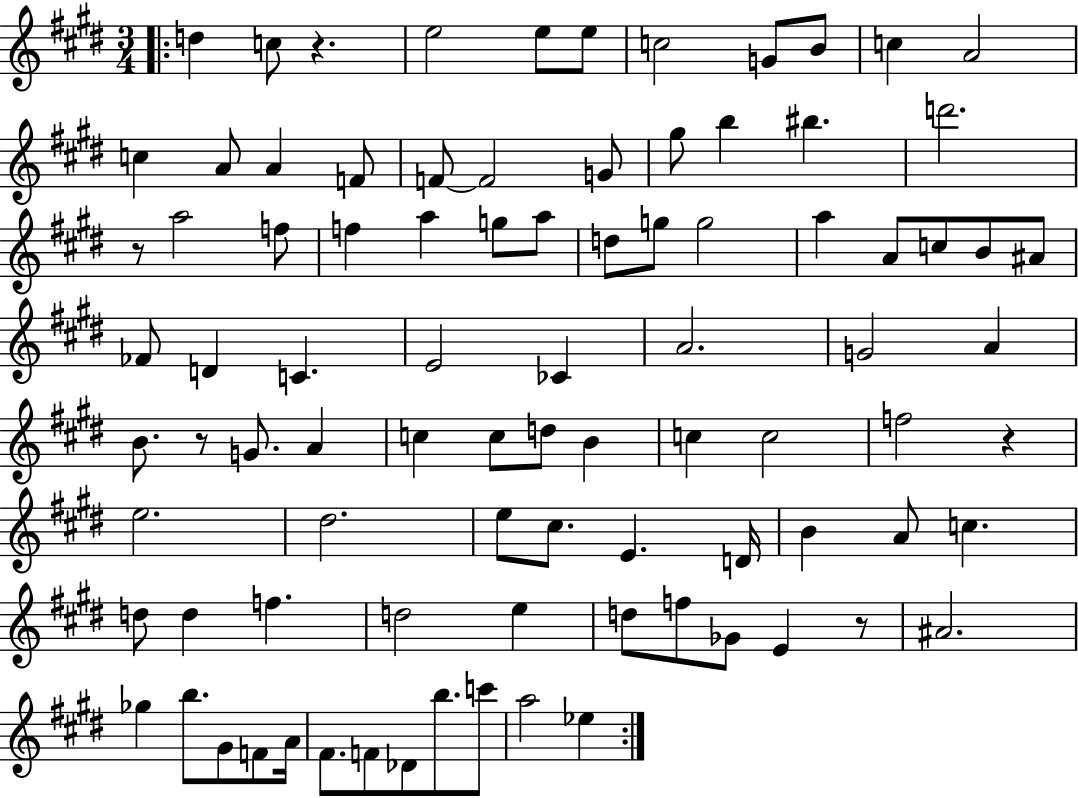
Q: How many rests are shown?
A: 5